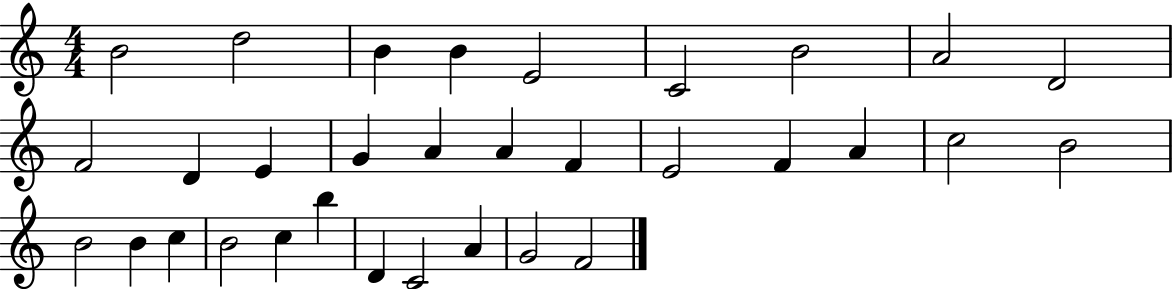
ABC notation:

X:1
T:
M:4/4
L:1/8
K:C
B4 d4 | B2 B2 E4 | C4 B4 | A4 D4 |
F4 D2 E2 | G2 A2 A2 F2 | E4 F2 A2 | c4 B4 |
B4 B2 c2 | B4 c2 b2 | D2 C4 A2 | G4 F4 |]